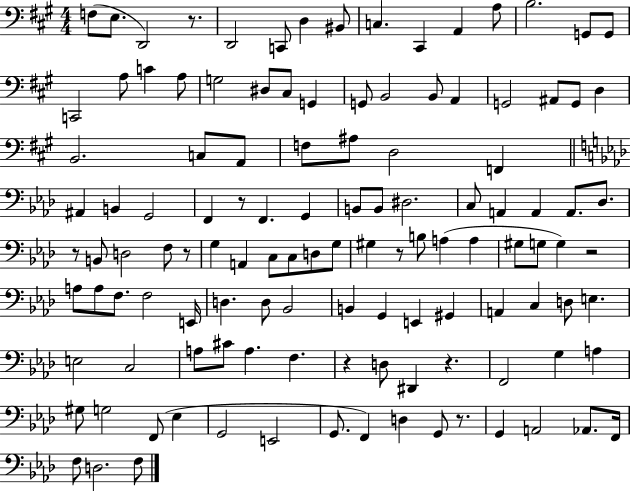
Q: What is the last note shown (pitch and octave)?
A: F3